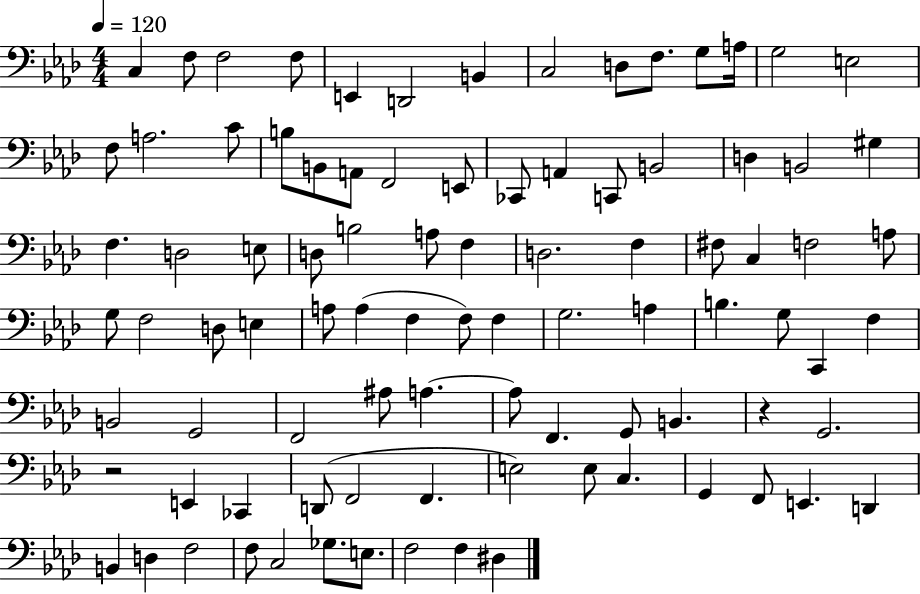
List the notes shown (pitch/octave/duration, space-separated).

C3/q F3/e F3/h F3/e E2/q D2/h B2/q C3/h D3/e F3/e. G3/e A3/s G3/h E3/h F3/e A3/h. C4/e B3/e B2/e A2/e F2/h E2/e Cb2/e A2/q C2/e B2/h D3/q B2/h G#3/q F3/q. D3/h E3/e D3/e B3/h A3/e F3/q D3/h. F3/q F#3/e C3/q F3/h A3/e G3/e F3/h D3/e E3/q A3/e A3/q F3/q F3/e F3/q G3/h. A3/q B3/q. G3/e C2/q F3/q B2/h G2/h F2/h A#3/e A3/q. A3/e F2/q. G2/e B2/q. R/q G2/h. R/h E2/q Cb2/q D2/e F2/h F2/q. E3/h E3/e C3/q. G2/q F2/e E2/q. D2/q B2/q D3/q F3/h F3/e C3/h Gb3/e. E3/e. F3/h F3/q D#3/q